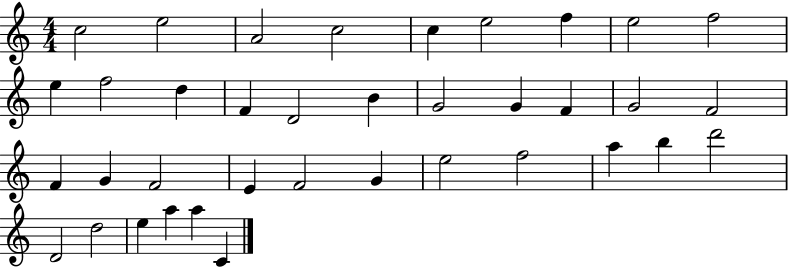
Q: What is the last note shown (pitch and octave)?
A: C4